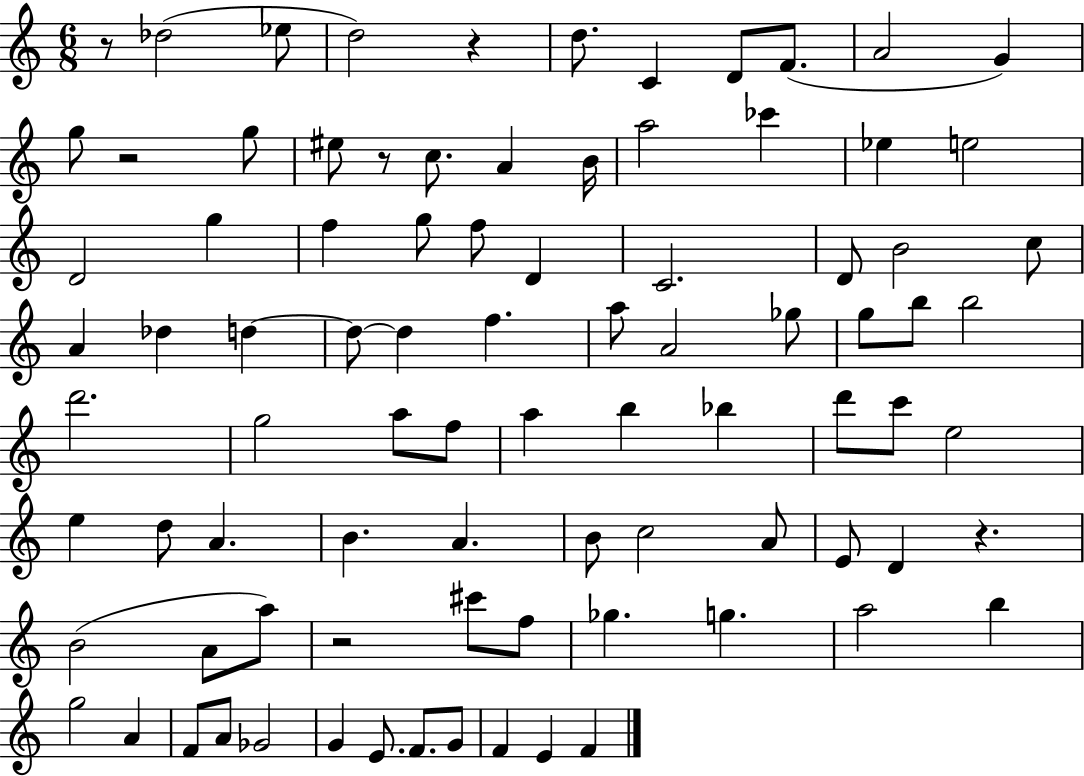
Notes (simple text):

R/e Db5/h Eb5/e D5/h R/q D5/e. C4/q D4/e F4/e. A4/h G4/q G5/e R/h G5/e E#5/e R/e C5/e. A4/q B4/s A5/h Cb6/q Eb5/q E5/h D4/h G5/q F5/q G5/e F5/e D4/q C4/h. D4/e B4/h C5/e A4/q Db5/q D5/q D5/e D5/q F5/q. A5/e A4/h Gb5/e G5/e B5/e B5/h D6/h. G5/h A5/e F5/e A5/q B5/q Bb5/q D6/e C6/e E5/h E5/q D5/e A4/q. B4/q. A4/q. B4/e C5/h A4/e E4/e D4/q R/q. B4/h A4/e A5/e R/h C#6/e F5/e Gb5/q. G5/q. A5/h B5/q G5/h A4/q F4/e A4/e Gb4/h G4/q E4/e. F4/e. G4/e F4/q E4/q F4/q